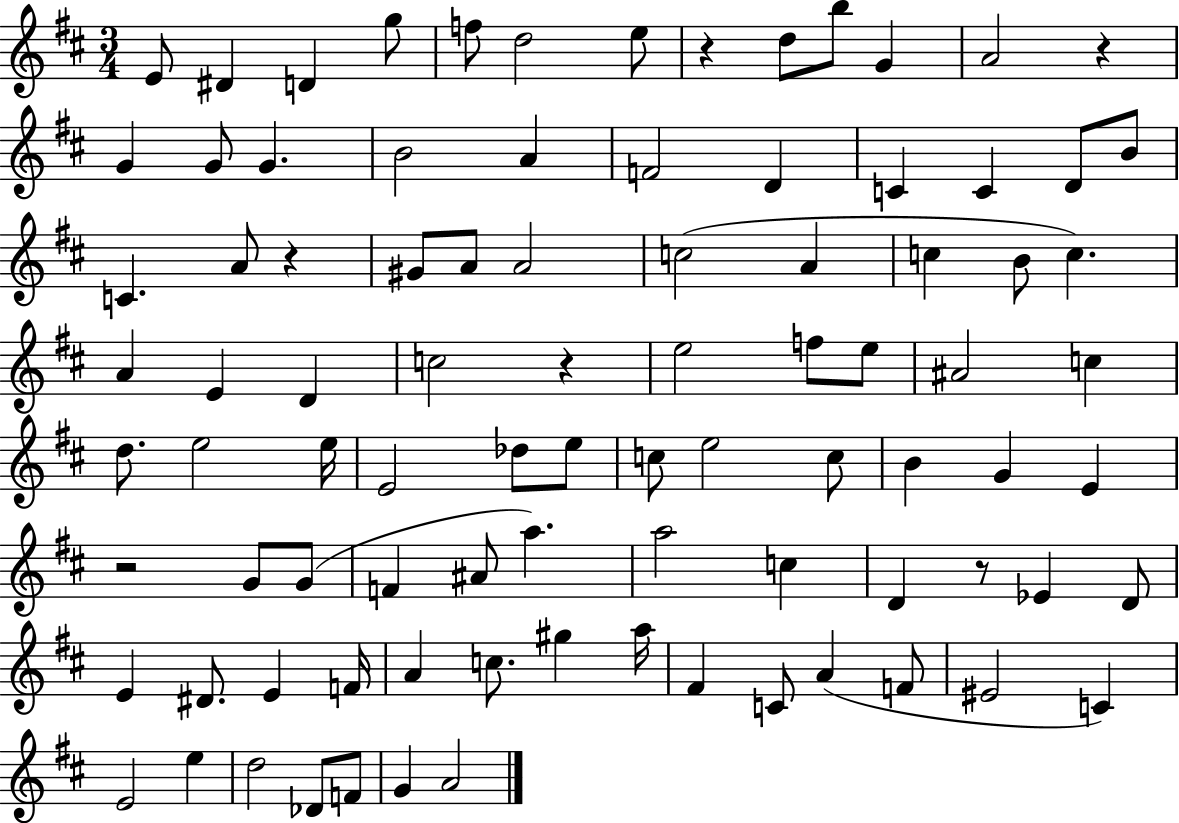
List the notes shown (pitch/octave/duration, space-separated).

E4/e D#4/q D4/q G5/e F5/e D5/h E5/e R/q D5/e B5/e G4/q A4/h R/q G4/q G4/e G4/q. B4/h A4/q F4/h D4/q C4/q C4/q D4/e B4/e C4/q. A4/e R/q G#4/e A4/e A4/h C5/h A4/q C5/q B4/e C5/q. A4/q E4/q D4/q C5/h R/q E5/h F5/e E5/e A#4/h C5/q D5/e. E5/h E5/s E4/h Db5/e E5/e C5/e E5/h C5/e B4/q G4/q E4/q R/h G4/e G4/e F4/q A#4/e A5/q. A5/h C5/q D4/q R/e Eb4/q D4/e E4/q D#4/e. E4/q F4/s A4/q C5/e. G#5/q A5/s F#4/q C4/e A4/q F4/e E#4/h C4/q E4/h E5/q D5/h Db4/e F4/e G4/q A4/h